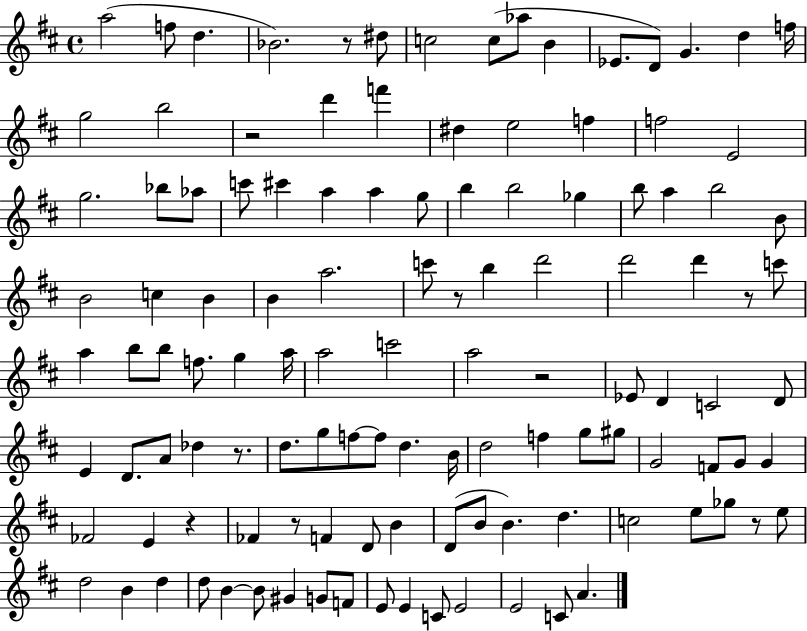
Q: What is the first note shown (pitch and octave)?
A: A5